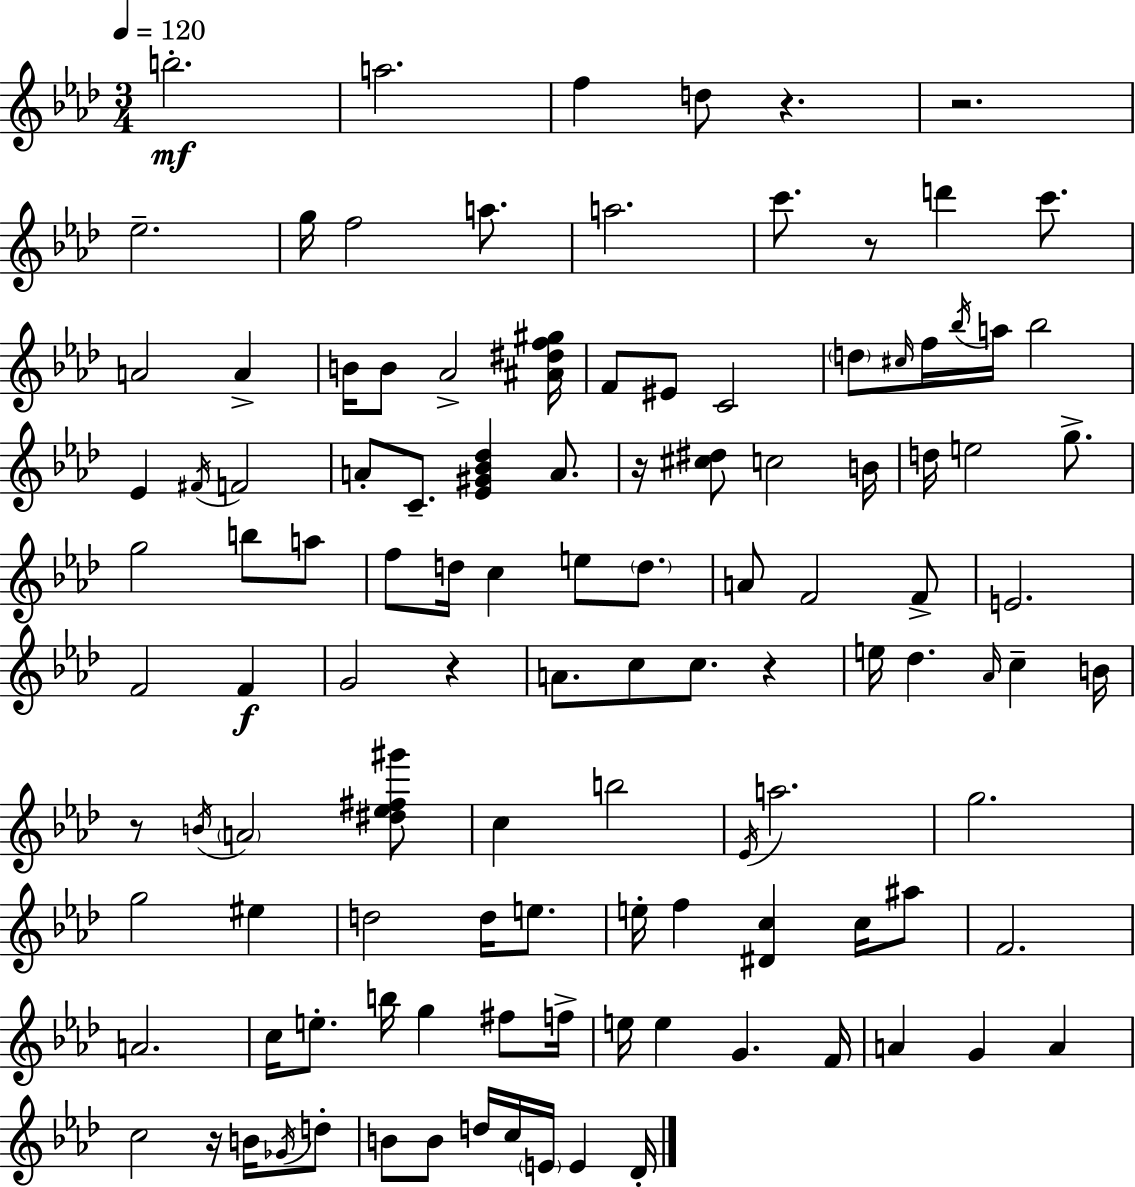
X:1
T:
M:3/4
L:1/8
Q:1/4=120
K:Ab
!mf!.=b6 | =a6 | f2 =d z3 | z6 |
!tenuto!e6 | g/2 f4 =a3/2 | =a6 | c'3/2 z =d'2 c'3/2 |
=A4 !accent!=A2 | =B/2 =B !accent!A4 [^A^df^g]/2 | F ^E C4 | =d {^c/2} f/2 {/b/2} =a/2 b4 |
E2 {/^F/2} =F4 | .=A !tenuto!C3/2 [E^GBd]2 =A3/2 | z/2 [^c^d] =c4 =B/2 | =d/2 =e4 !accent!g3/2 |
g4 =b =a | f =d/2 c2 =e =d3/2 | =A F4 !accent!F | =E6 |
F4 !f!F2 | G4 z2 | =A3/2 c c3/2 z2 | =e/2 d3 {A/2} !tenuto!c2 =B/2 |
z {/=B/2} =A4 [^de^f^g'] | c2 =b4 | {/E/2} =a6 | g6 |
g4 ^e2 | =d4 =d/2 =e3/2 | .=e/2 f2 [^Dc]2 c/2 ^a | F6 |
=A6 | c/2 .=e3/2 =b/2 g2 ^f !accent!=f/2 | =e/2 =e2 G3 F/2 | =A2 G2 =A2 |
c4 z/2 =B/2 {/_G/2} .=d | =B =B =d/2 c/2 =E/2 =E2 ._D/2 |]